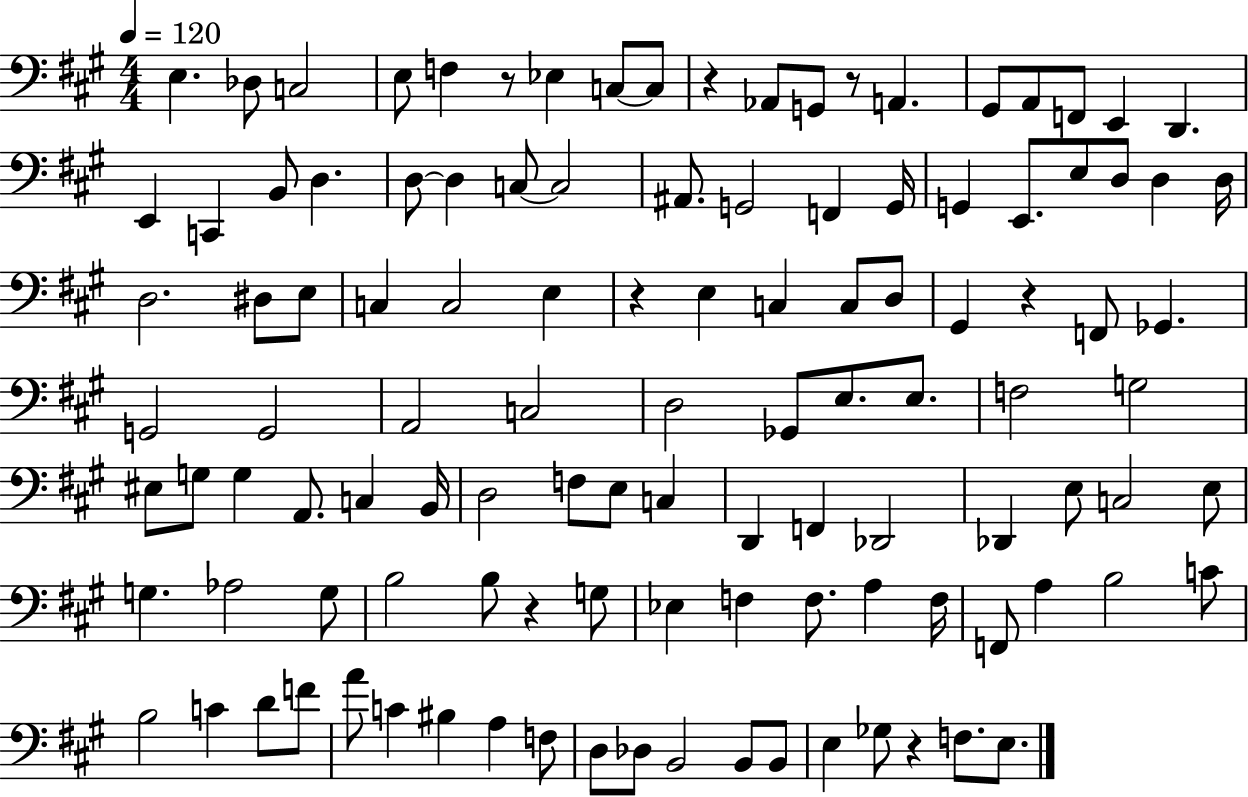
{
  \clef bass
  \numericTimeSignature
  \time 4/4
  \key a \major
  \tempo 4 = 120
  e4. des8 c2 | e8 f4 r8 ees4 c8~ c8 | r4 aes,8 g,8 r8 a,4. | gis,8 a,8 f,8 e,4 d,4. | \break e,4 c,4 b,8 d4. | d8~ d4 c8~ c2 | ais,8. g,2 f,4 g,16 | g,4 e,8. e8 d8 d4 d16 | \break d2. dis8 e8 | c4 c2 e4 | r4 e4 c4 c8 d8 | gis,4 r4 f,8 ges,4. | \break g,2 g,2 | a,2 c2 | d2 ges,8 e8. e8. | f2 g2 | \break eis8 g8 g4 a,8. c4 b,16 | d2 f8 e8 c4 | d,4 f,4 des,2 | des,4 e8 c2 e8 | \break g4. aes2 g8 | b2 b8 r4 g8 | ees4 f4 f8. a4 f16 | f,8 a4 b2 c'8 | \break b2 c'4 d'8 f'8 | a'8 c'4 bis4 a4 f8 | d8 des8 b,2 b,8 b,8 | e4 ges8 r4 f8. e8. | \break \bar "|."
}